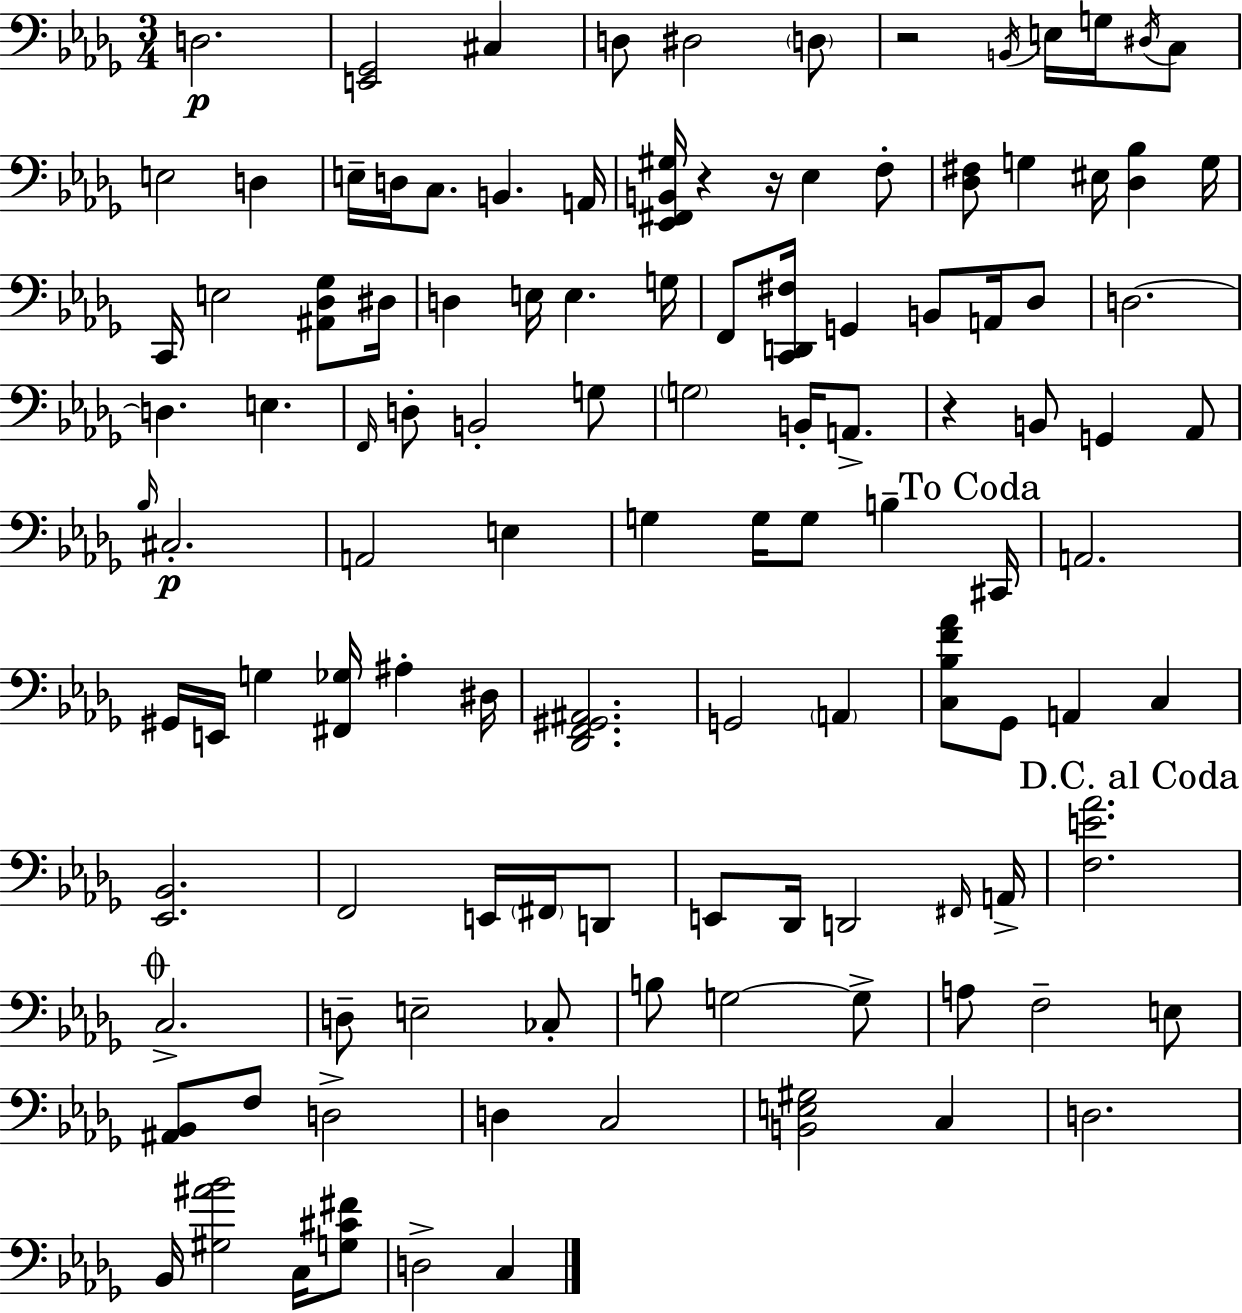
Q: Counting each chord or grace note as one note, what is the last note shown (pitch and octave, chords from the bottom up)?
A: C3